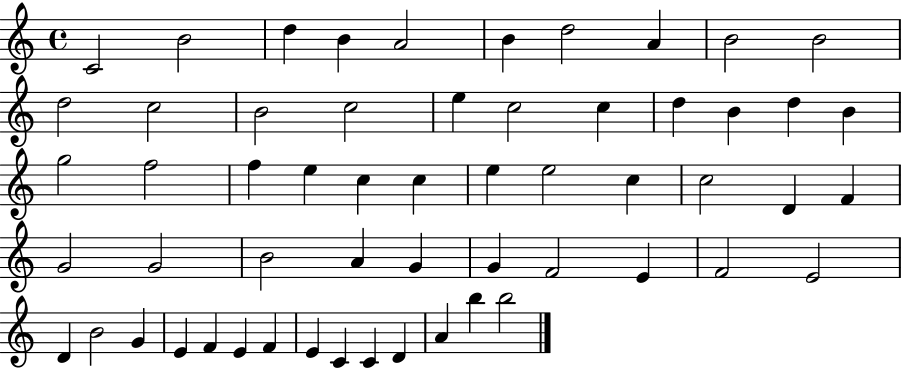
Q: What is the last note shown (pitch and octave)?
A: B5